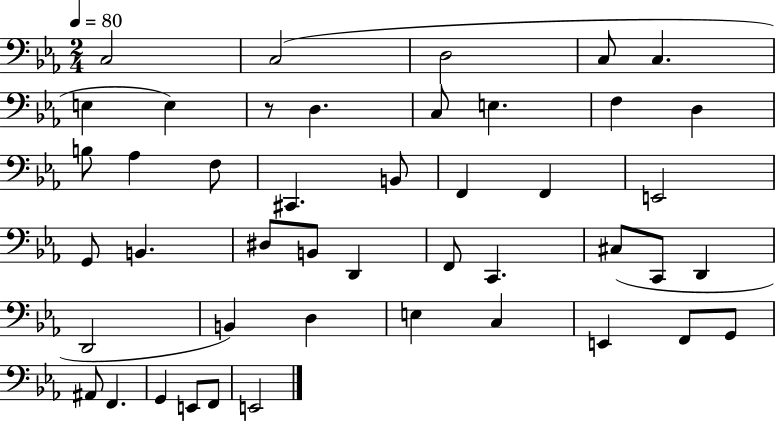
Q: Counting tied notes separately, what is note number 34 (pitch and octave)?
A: E3